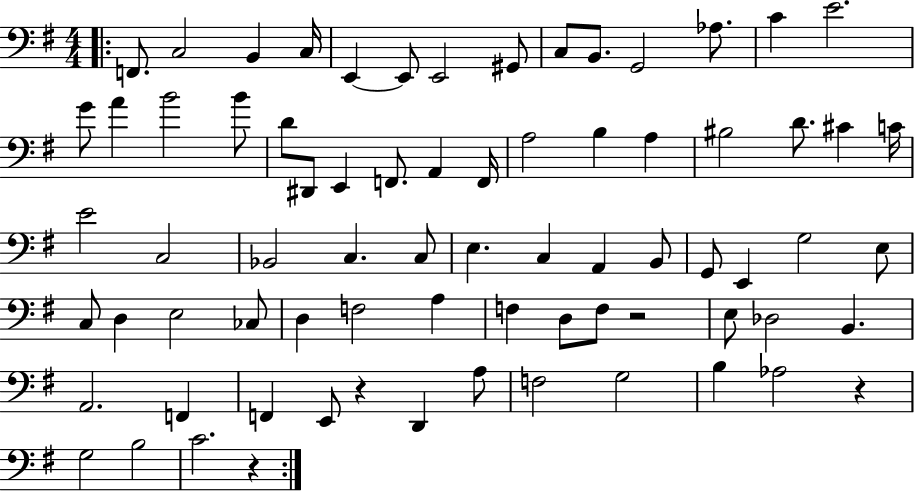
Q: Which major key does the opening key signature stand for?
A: G major